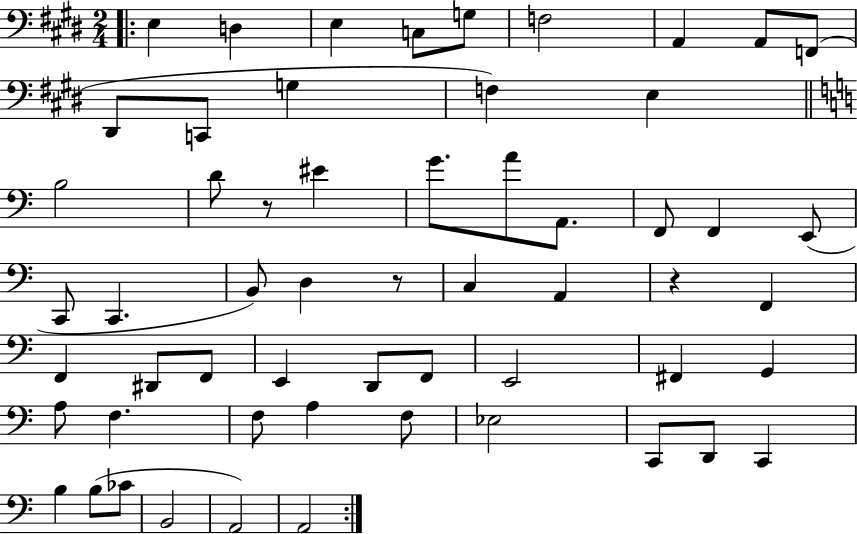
E3/q D3/q E3/q C3/e G3/e F3/h A2/q A2/e F2/e D#2/e C2/e G3/q F3/q E3/q B3/h D4/e R/e E#4/q G4/e. A4/e A2/e. F2/e F2/q E2/e C2/e C2/q. B2/e D3/q R/e C3/q A2/q R/q F2/q F2/q D#2/e F2/e E2/q D2/e F2/e E2/h F#2/q G2/q A3/e F3/q. F3/e A3/q F3/e Eb3/h C2/e D2/e C2/q B3/q B3/e Cb4/e B2/h A2/h A2/h